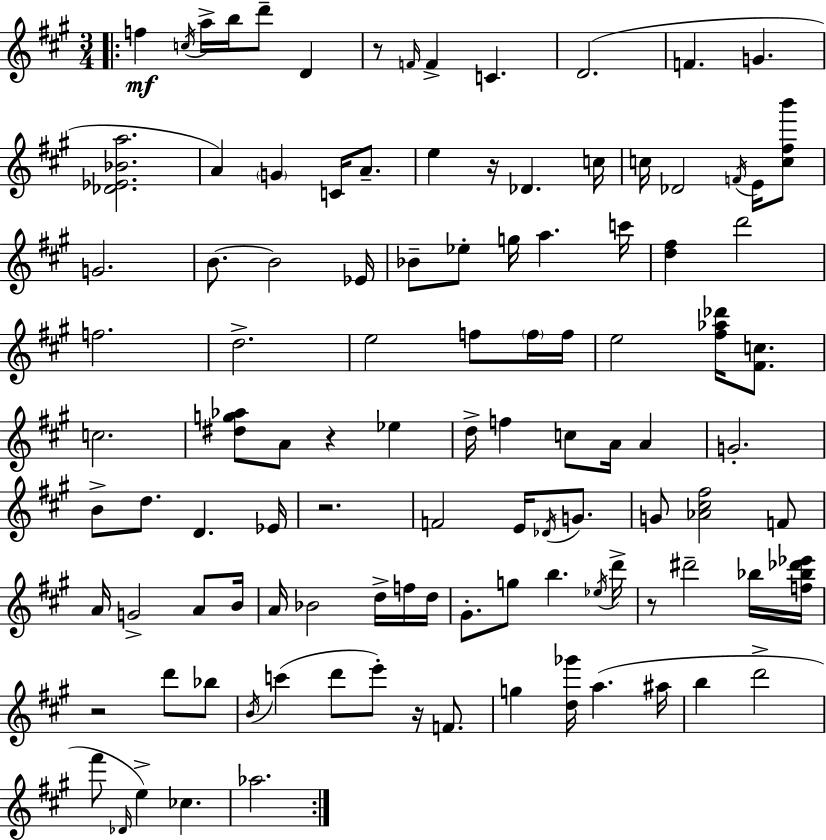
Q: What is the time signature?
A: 3/4